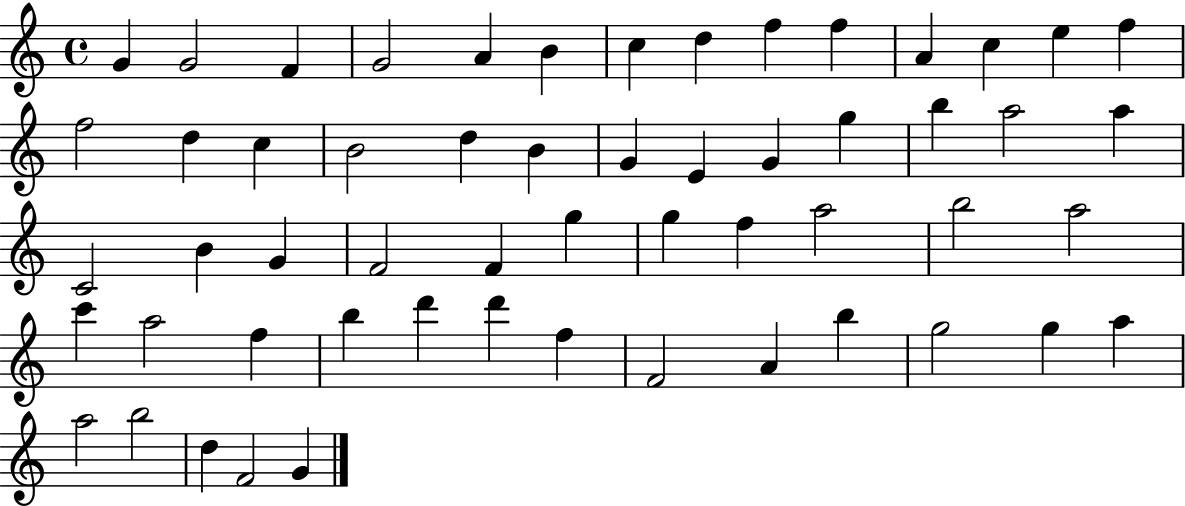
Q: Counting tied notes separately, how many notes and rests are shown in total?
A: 56